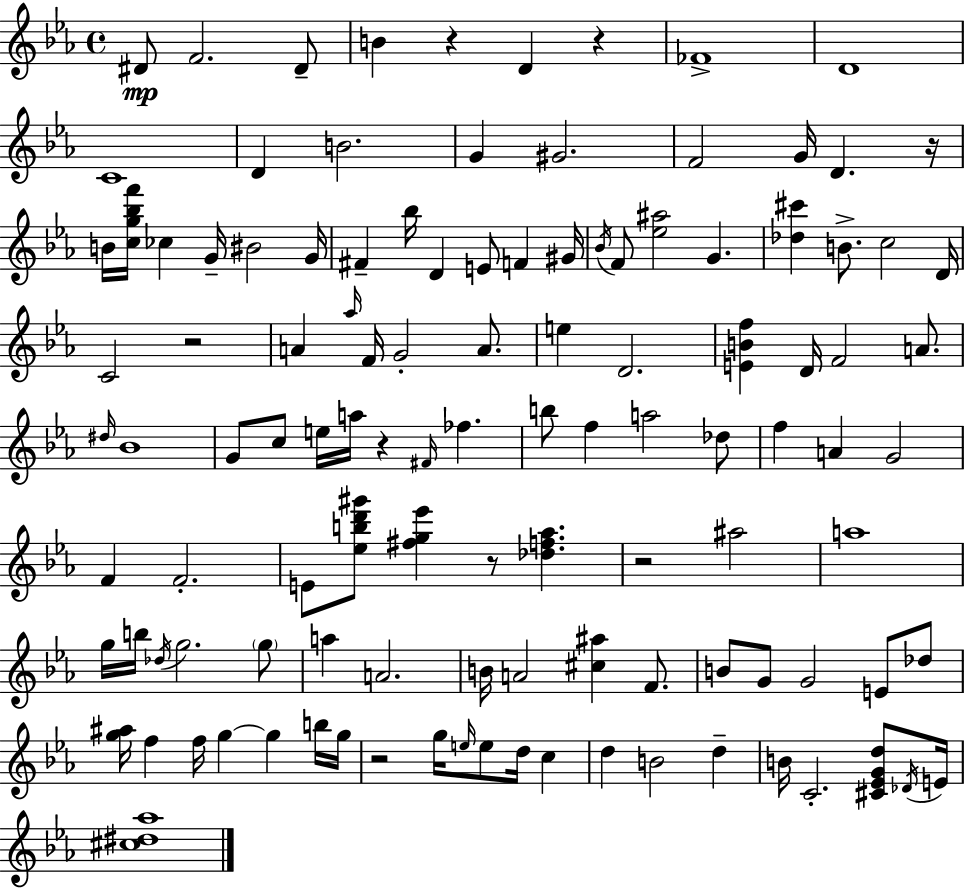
{
  \clef treble
  \time 4/4
  \defaultTimeSignature
  \key ees \major
  dis'8\mp f'2. dis'8-- | b'4 r4 d'4 r4 | fes'1-> | d'1 | \break c'1 | d'4 b'2. | g'4 gis'2. | f'2 g'16 d'4. r16 | \break b'16 <c'' g'' bes'' f'''>16 ces''4 g'16-- bis'2 g'16 | fis'4-- bes''16 d'4 e'8 f'4 gis'16 | \acciaccatura { bes'16 } f'8 <ees'' ais''>2 g'4. | <des'' cis'''>4 b'8.-> c''2 d'16 | \break c'2 r2 | a'4 \grace { aes''16 } f'16 g'2-. a'8. | e''4 d'2. | <e' b' f''>4 d'16 f'2 a'8. | \break \grace { dis''16 } bes'1 | g'8 c''8 e''16 a''16 r4 \grace { fis'16 } fes''4. | b''8 f''4 a''2 des''8 | f''4 a'4 g'2 | \break f'4 f'2.-. | e'8 <ees'' b'' d''' gis'''>8 <fis'' g'' ees'''>4 r8 <des'' f'' aes''>4. | r2 ais''2 | a''1 | \break g''16 b''16 \acciaccatura { des''16 } g''2. \parenthesize g''8 | a''4 a'2. | b'16 a'2 <cis'' ais''>4 f'8. | b'8 g'8 g'2 e'8 des''8 | \break <g'' ais''>16 f''4 f''16 g''4~ g''4 b''16 g''16 | r2 g''16 \grace { e''16 } e''8 d''16 c''4 | d''4 b'2 d''4-- | b'16 c'2.-. <cis' ees' g' d''>8 \acciaccatura { des'16 } e'16 | \break <cis'' dis'' aes''>1 | \bar "|."
}